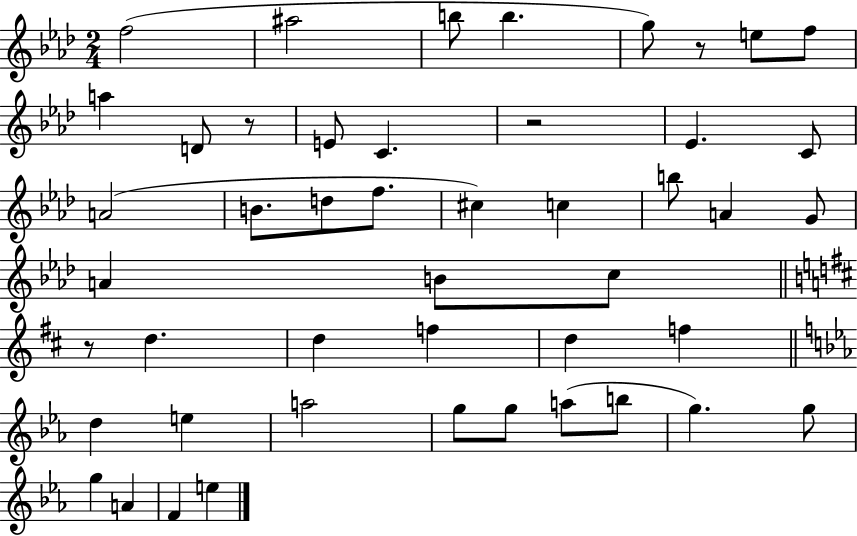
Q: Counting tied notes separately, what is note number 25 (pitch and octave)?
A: C5